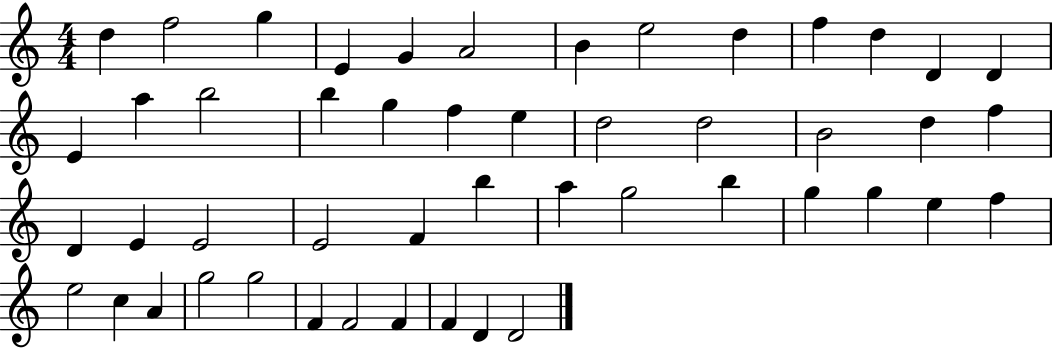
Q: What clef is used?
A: treble